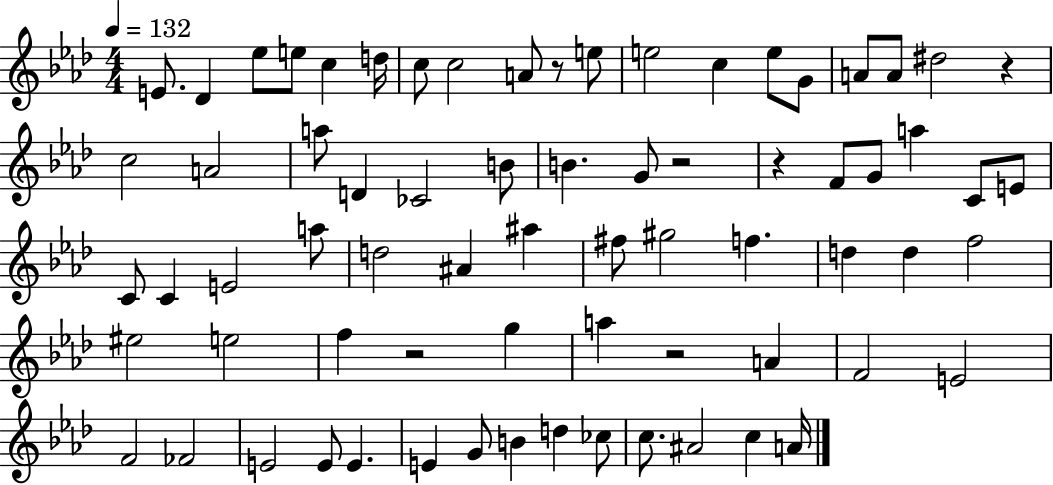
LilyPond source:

{
  \clef treble
  \numericTimeSignature
  \time 4/4
  \key aes \major
  \tempo 4 = 132
  e'8. des'4 ees''8 e''8 c''4 d''16 | c''8 c''2 a'8 r8 e''8 | e''2 c''4 e''8 g'8 | a'8 a'8 dis''2 r4 | \break c''2 a'2 | a''8 d'4 ces'2 b'8 | b'4. g'8 r2 | r4 f'8 g'8 a''4 c'8 e'8 | \break c'8 c'4 e'2 a''8 | d''2 ais'4 ais''4 | fis''8 gis''2 f''4. | d''4 d''4 f''2 | \break eis''2 e''2 | f''4 r2 g''4 | a''4 r2 a'4 | f'2 e'2 | \break f'2 fes'2 | e'2 e'8 e'4. | e'4 g'8 b'4 d''4 ces''8 | c''8. ais'2 c''4 a'16 | \break \bar "|."
}